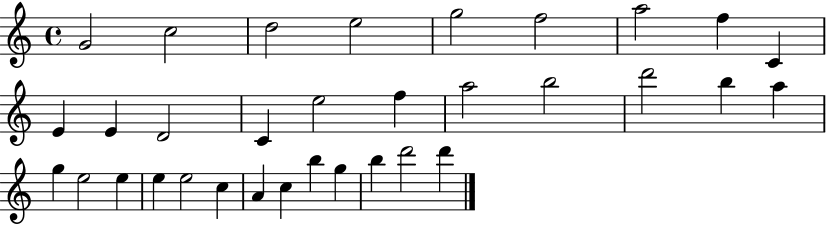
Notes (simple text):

G4/h C5/h D5/h E5/h G5/h F5/h A5/h F5/q C4/q E4/q E4/q D4/h C4/q E5/h F5/q A5/h B5/h D6/h B5/q A5/q G5/q E5/h E5/q E5/q E5/h C5/q A4/q C5/q B5/q G5/q B5/q D6/h D6/q